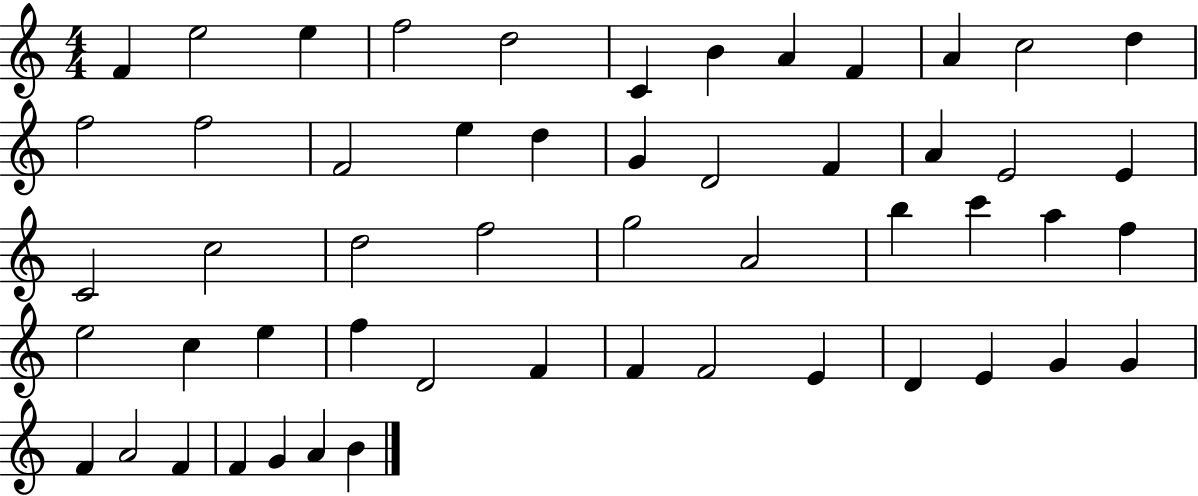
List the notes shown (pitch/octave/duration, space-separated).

F4/q E5/h E5/q F5/h D5/h C4/q B4/q A4/q F4/q A4/q C5/h D5/q F5/h F5/h F4/h E5/q D5/q G4/q D4/h F4/q A4/q E4/h E4/q C4/h C5/h D5/h F5/h G5/h A4/h B5/q C6/q A5/q F5/q E5/h C5/q E5/q F5/q D4/h F4/q F4/q F4/h E4/q D4/q E4/q G4/q G4/q F4/q A4/h F4/q F4/q G4/q A4/q B4/q